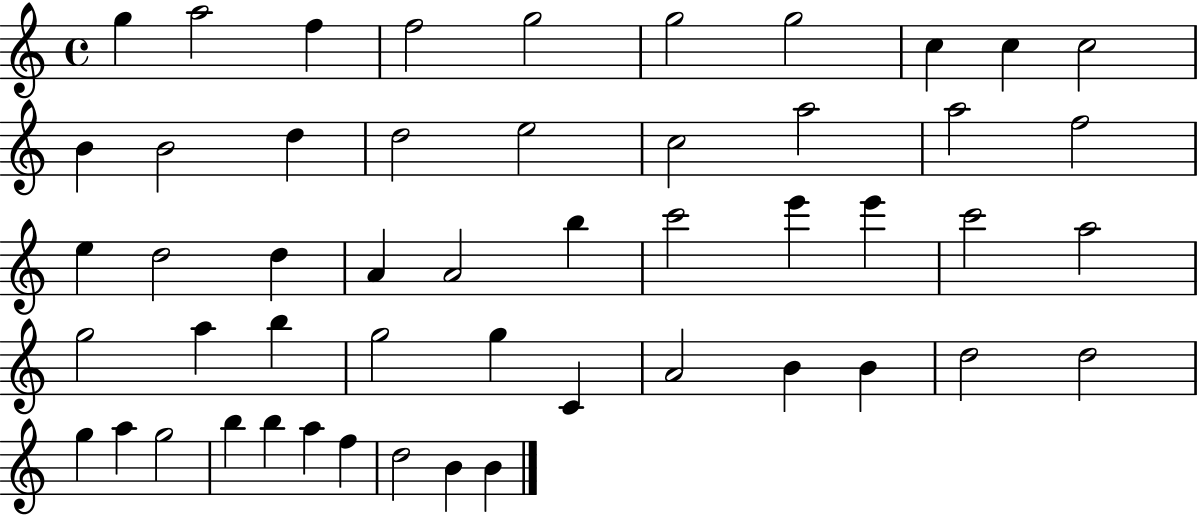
X:1
T:
M:C
L:1/8
K:C
g2 a4 f2 | f4 g4 | g4 g4 | c2 c2 c4 |
B2 B4 d2 | d4 e4 | c4 a4 | a4 f4 |
e2 d4 d2 | A2 A4 b2 | c'4 e'2 e'2 | c'4 a4 |
g4 a2 b2 | g4 g2 C2 | A4 B2 B2 | d4 d4 |
g2 a2 g4 | b2 b2 a2 f2 | d4 B2 B2 |]